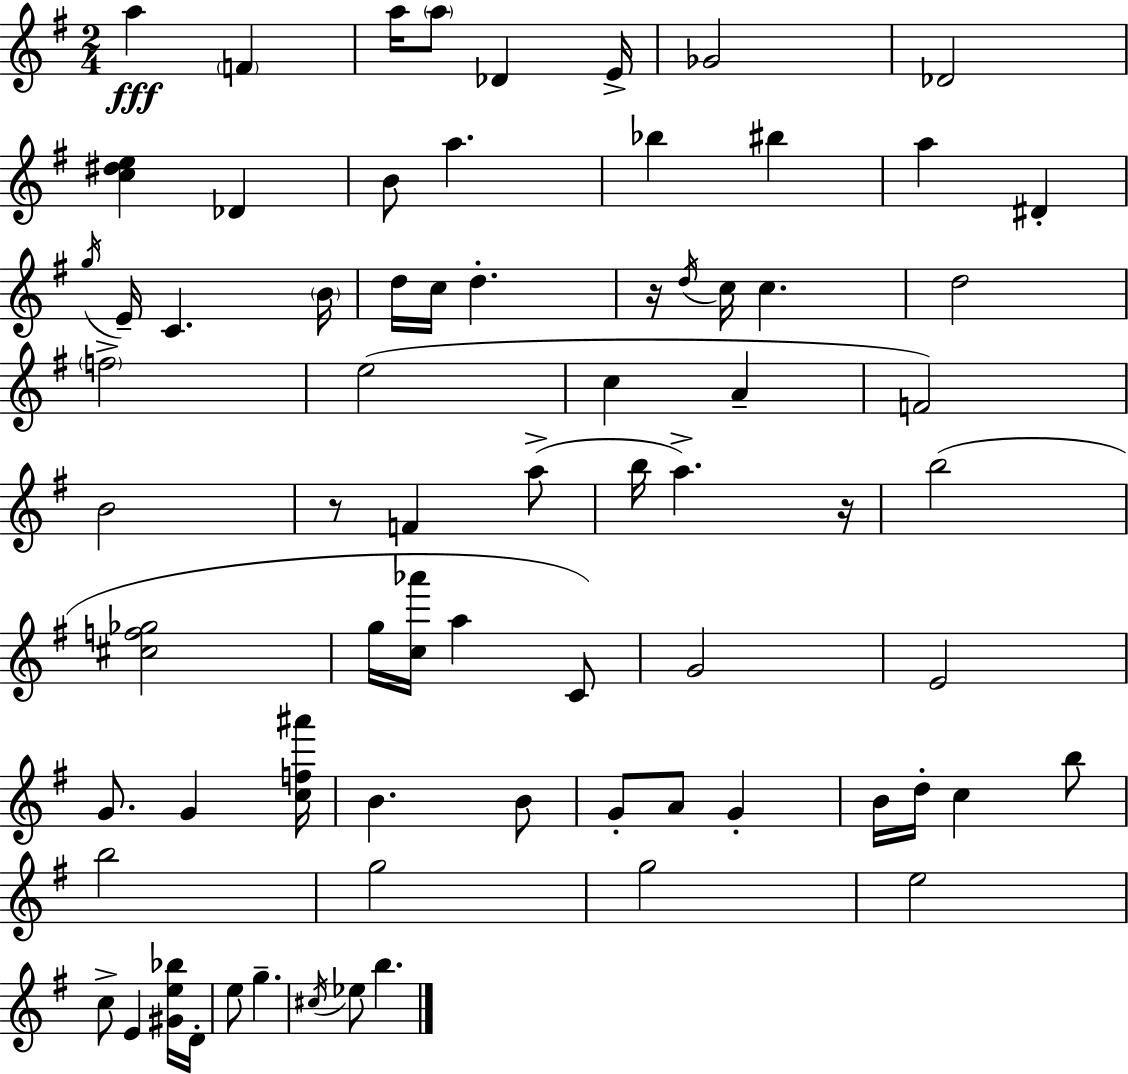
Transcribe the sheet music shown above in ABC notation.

X:1
T:
M:2/4
L:1/8
K:Em
!fff!a2 =F2 | a/2 a _D2 !accent!E/2 | _G4 | _D4 |
[c^de]2 _D2 | B a3 | _b2 ^b2 | a2 .^D2 |
{/g/2} !tenuto!E/2 C3 B/2 | d/2 c/2 .d3 | z/2 {/d/2} c/2 c3 | d4 |
!accent!=f4 | (e4 | c2 !tenuto!A2 | =F4) |
B4 | z =F2 (!accent!a | b/2 !accent!a3) z/2 | (b4 |
[^c=f_g]4 | g/2 [c_a']/2 =a2 C) | G4 | E4 |
G3/2 G2 [c=f^a']/2 | B3 B | .G A .G2 | B/2 .d/2 c2 b |
b4 | g4 | g4 | e4 |
!accent!c E2 [^Ge_b]/2 .D/2 | e !tenuto!g3 | {/^c/2} _e b3 |]